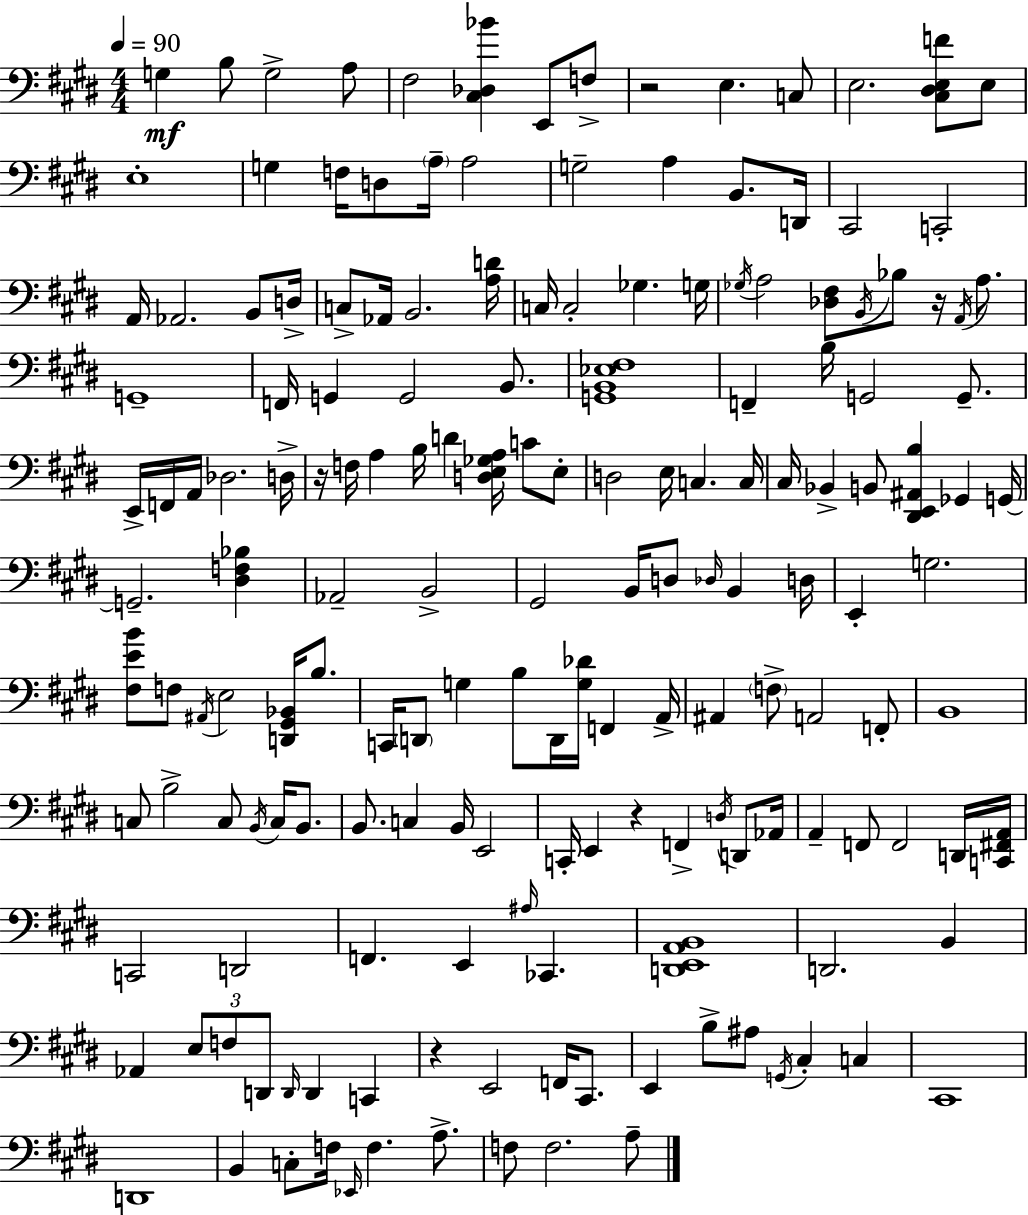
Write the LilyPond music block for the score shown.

{
  \clef bass
  \numericTimeSignature
  \time 4/4
  \key e \major
  \tempo 4 = 90
  g4\mf b8 g2-> a8 | fis2 <cis des bes'>4 e,8 f8-> | r2 e4. c8 | e2. <cis dis e f'>8 e8 | \break e1-. | g4 f16 d8 \parenthesize a16-- a2 | g2-- a4 b,8. d,16 | cis,2 c,2-. | \break a,16 aes,2. b,8 d16-> | c8-> aes,16 b,2. <a d'>16 | c16 c2-. ges4. g16 | \acciaccatura { ges16 } a2 <des fis>8 \acciaccatura { b,16 } bes8 r16 \acciaccatura { a,16 } a8. | \break g,1-- | f,16 g,4 g,2 b,8. | <g, b, ees fis>1 | f,4-- b16 g,2 g,8.-- | \break e,16-> f,16 a,16 des2. d16-> | r16 f16 a4 b16 d'4 <d e ges a>16 c'8 e8-. | d2 e16 c4. c16 | cis16 bes,4-> b,8 <dis, e, ais, b>4 ges,4 g,16~ | \break g,2.-- <dis f bes>4 | aes,2-- b,2-> | gis,2 b,16 d8 \grace { des16 } b,4 d16 | e,4-. g2. | \break <fis e' b'>8 f8 \acciaccatura { ais,16 } e2 <d, gis, bes,>16 b8. | c,16 \parenthesize d,8 g4 b8 d,16 <g des'>16 f,4 a,16-> | ais,4 \parenthesize f8-> a,2 f,8-. | b,1 | \break c8 b2-> c8 \acciaccatura { b,16 } c16 b,8. | b,8. c4 b,16 e,2 | c,16-. e,4 r4 f,4-> \acciaccatura { d16 } d,8 aes,16 | a,4-- f,8 f,2 d,16 <c, fis, a,>16 | \break c,2 d,2 | f,4. e,4 \grace { ais16 } ces,4. | <d, e, a, b,>1 | d,2. b,4 | \break aes,4 \tuplet 3/2 { e8 f8 d,8 } \grace { d,16 } d,4 c,4 | r4 e,2 f,16 cis,8. | e,4 b8-> ais8 \acciaccatura { g,16 } cis4-. c4 | cis,1 | \break d,1 | b,4 c8-. f16 \grace { ees,16 } f4. a8.-> | f8 f2. a8-- | \bar "|."
}